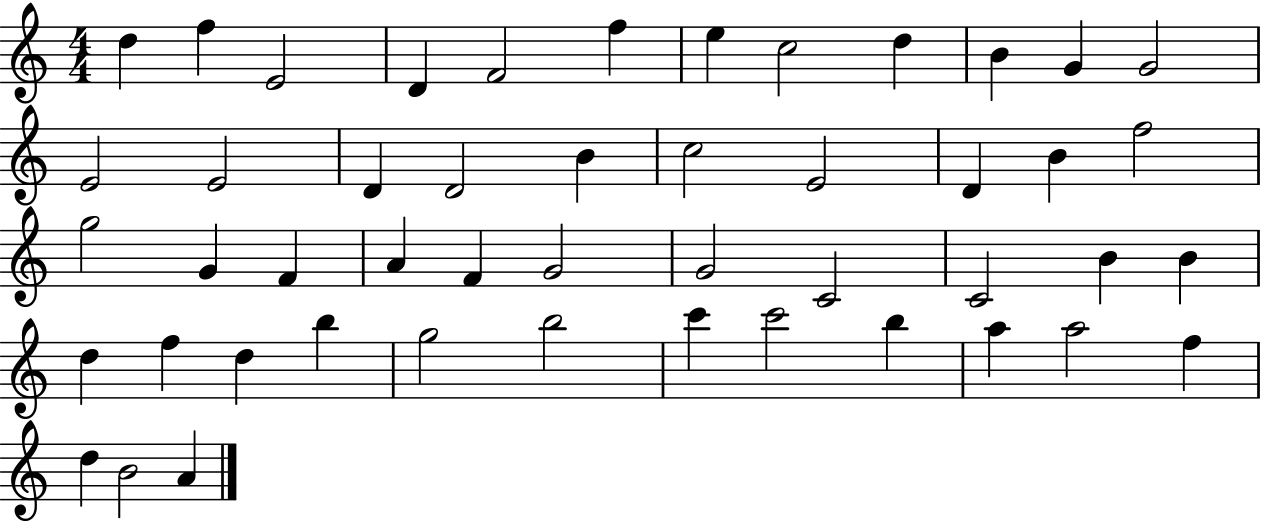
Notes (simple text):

D5/q F5/q E4/h D4/q F4/h F5/q E5/q C5/h D5/q B4/q G4/q G4/h E4/h E4/h D4/q D4/h B4/q C5/h E4/h D4/q B4/q F5/h G5/h G4/q F4/q A4/q F4/q G4/h G4/h C4/h C4/h B4/q B4/q D5/q F5/q D5/q B5/q G5/h B5/h C6/q C6/h B5/q A5/q A5/h F5/q D5/q B4/h A4/q